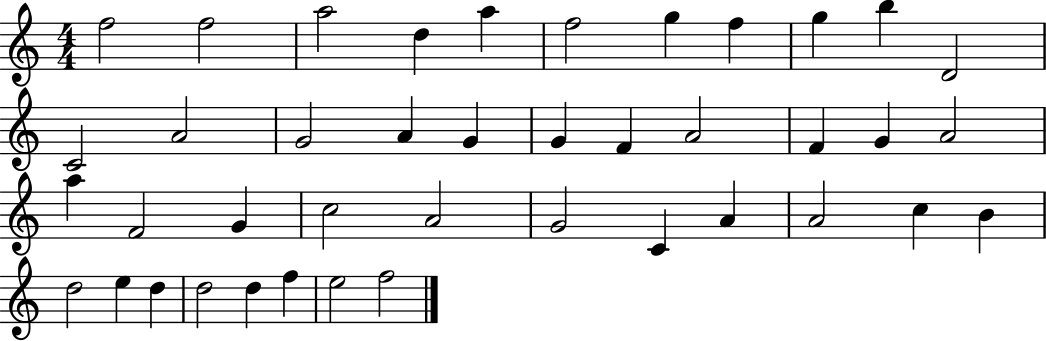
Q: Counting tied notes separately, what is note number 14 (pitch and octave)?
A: G4